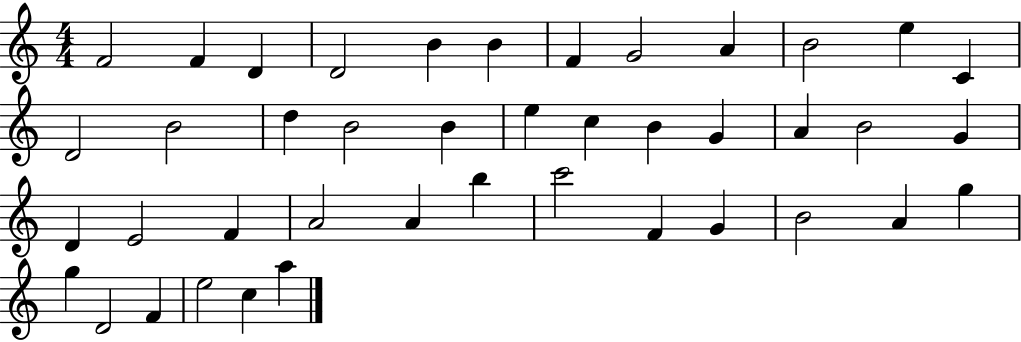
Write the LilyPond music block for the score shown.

{
  \clef treble
  \numericTimeSignature
  \time 4/4
  \key c \major
  f'2 f'4 d'4 | d'2 b'4 b'4 | f'4 g'2 a'4 | b'2 e''4 c'4 | \break d'2 b'2 | d''4 b'2 b'4 | e''4 c''4 b'4 g'4 | a'4 b'2 g'4 | \break d'4 e'2 f'4 | a'2 a'4 b''4 | c'''2 f'4 g'4 | b'2 a'4 g''4 | \break g''4 d'2 f'4 | e''2 c''4 a''4 | \bar "|."
}